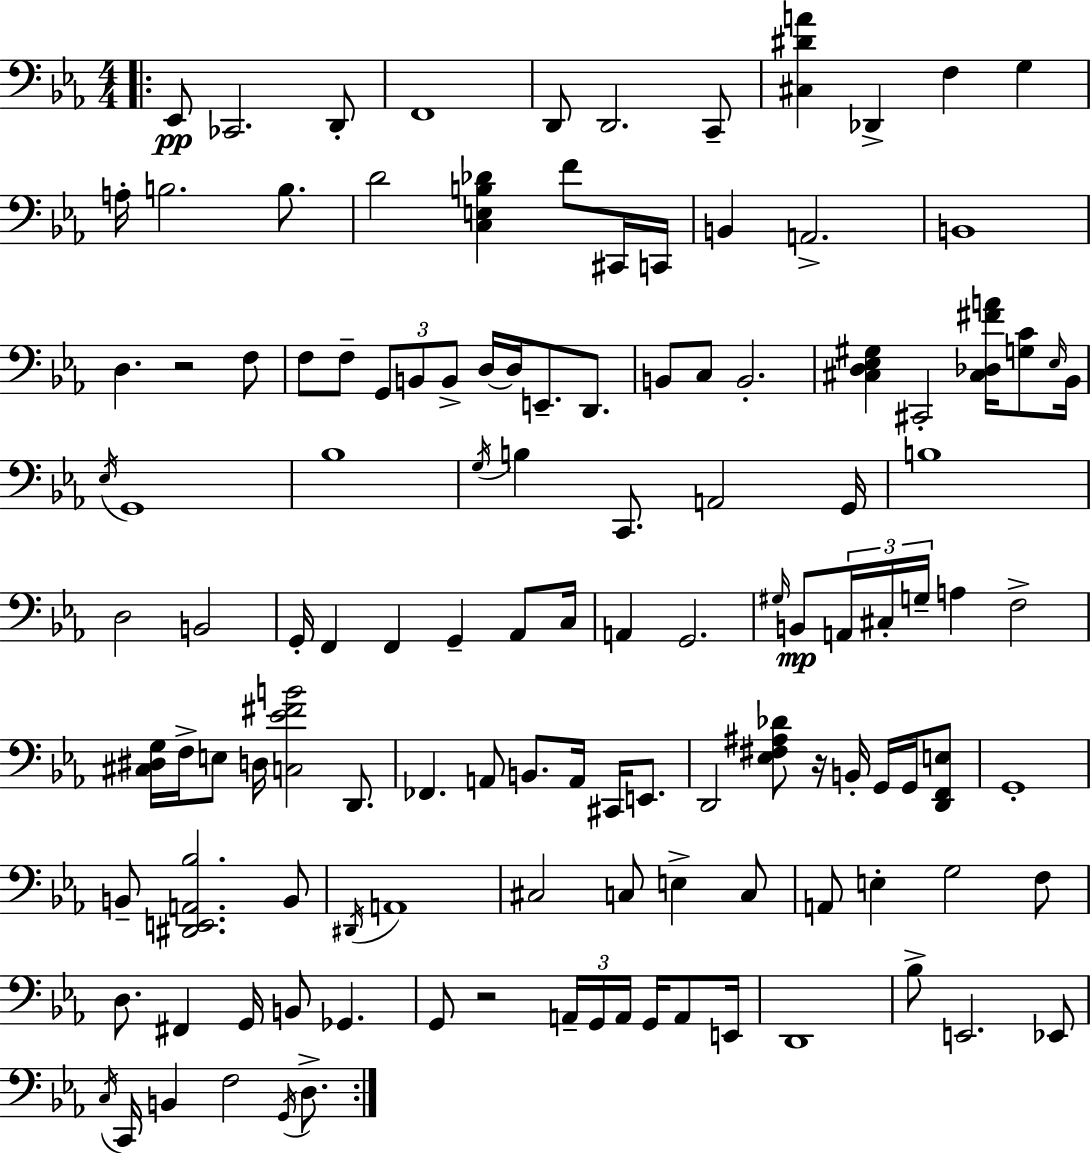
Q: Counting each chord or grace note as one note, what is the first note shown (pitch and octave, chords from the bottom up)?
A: Eb2